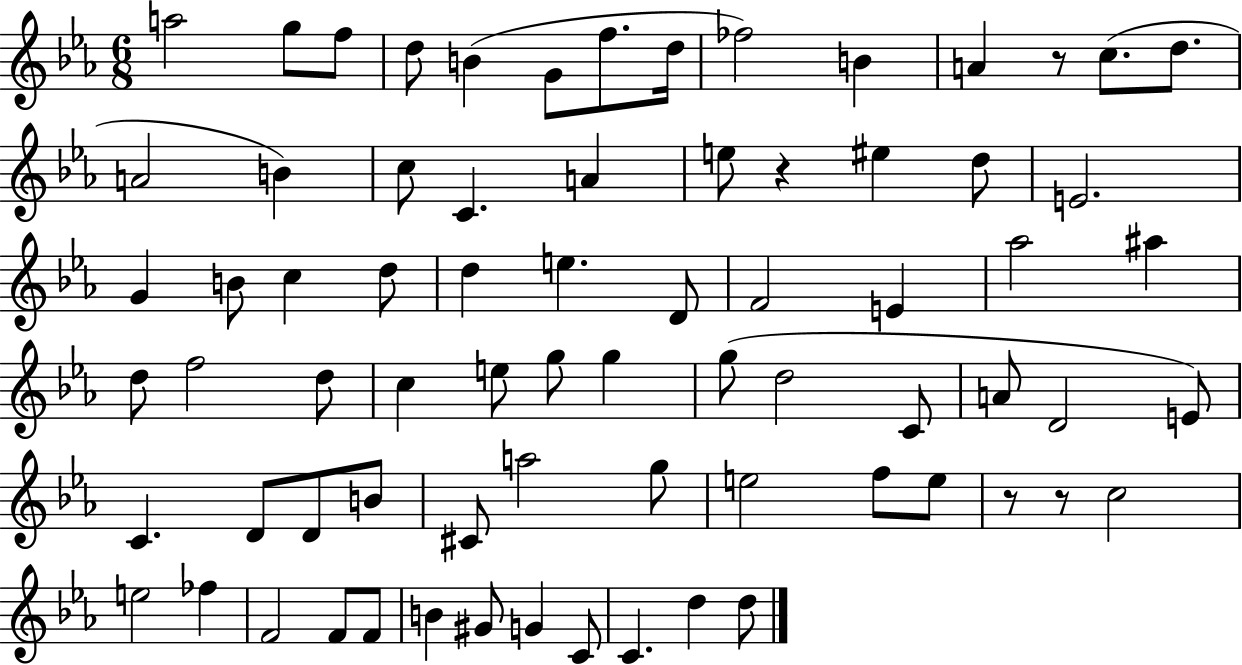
A5/h G5/e F5/e D5/e B4/q G4/e F5/e. D5/s Fb5/h B4/q A4/q R/e C5/e. D5/e. A4/h B4/q C5/e C4/q. A4/q E5/e R/q E#5/q D5/e E4/h. G4/q B4/e C5/q D5/e D5/q E5/q. D4/e F4/h E4/q Ab5/h A#5/q D5/e F5/h D5/e C5/q E5/e G5/e G5/q G5/e D5/h C4/e A4/e D4/h E4/e C4/q. D4/e D4/e B4/e C#4/e A5/h G5/e E5/h F5/e E5/e R/e R/e C5/h E5/h Fb5/q F4/h F4/e F4/e B4/q G#4/e G4/q C4/e C4/q. D5/q D5/e